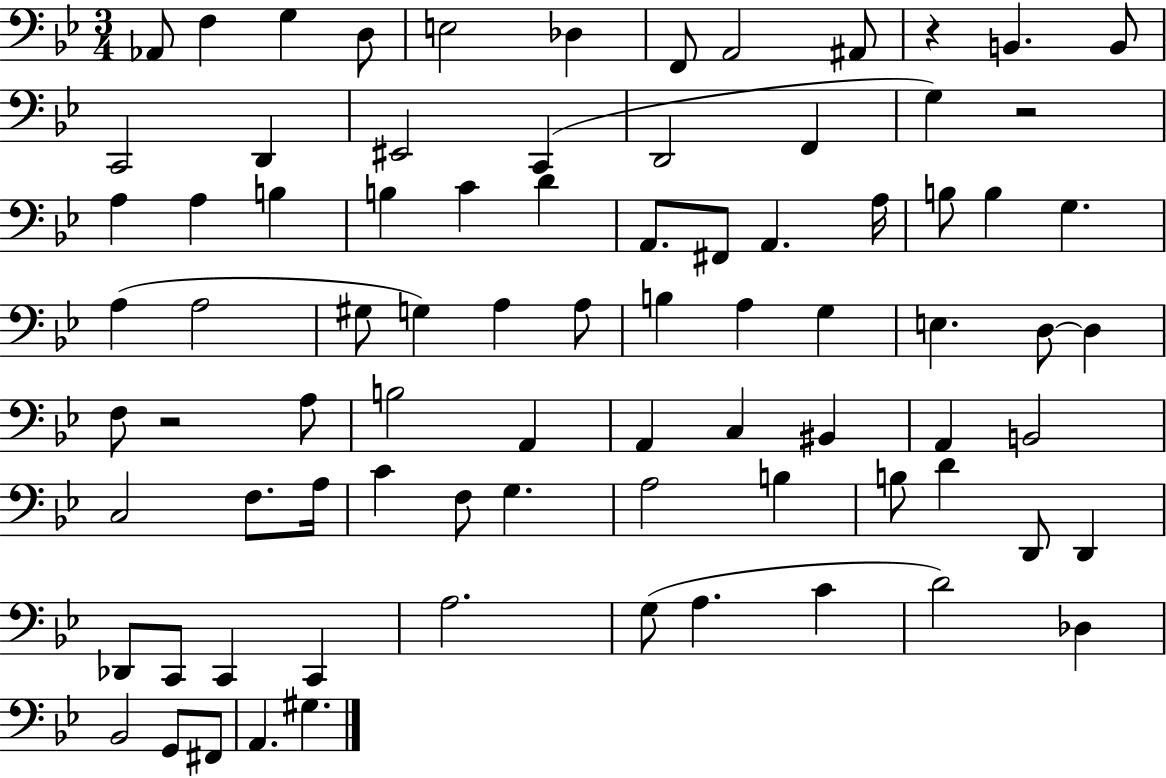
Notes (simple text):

Ab2/e F3/q G3/q D3/e E3/h Db3/q F2/e A2/h A#2/e R/q B2/q. B2/e C2/h D2/q E#2/h C2/q D2/h F2/q G3/q R/h A3/q A3/q B3/q B3/q C4/q D4/q A2/e. F#2/e A2/q. A3/s B3/e B3/q G3/q. A3/q A3/h G#3/e G3/q A3/q A3/e B3/q A3/q G3/q E3/q. D3/e D3/q F3/e R/h A3/e B3/h A2/q A2/q C3/q B#2/q A2/q B2/h C3/h F3/e. A3/s C4/q F3/e G3/q. A3/h B3/q B3/e D4/q D2/e D2/q Db2/e C2/e C2/q C2/q A3/h. G3/e A3/q. C4/q D4/h Db3/q Bb2/h G2/e F#2/e A2/q. G#3/q.